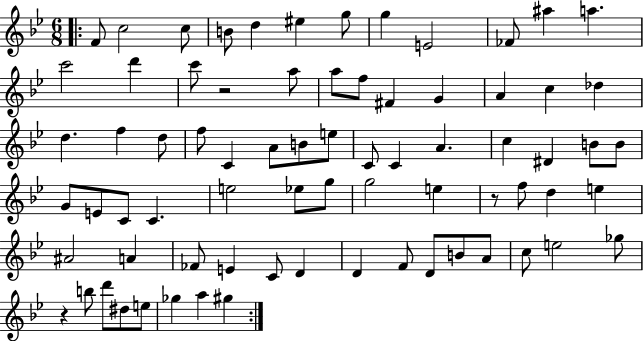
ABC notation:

X:1
T:
M:6/8
L:1/8
K:Bb
|: F c4 c | =B d2 ^e2 g | g2 =E4 | _F ^a2 =a3 |
c'4 d'2 | c' z4 a | a f ^F2 G2 | A2 c2 _d2 |
d3 f2 d | f C2 A =B =e | C C2 A3 | c2 ^D2 =B =B |
G =E C C3 | =e4 _e g | g4 =e2 | z f d2 =e2 |
^A4 =A2 | _F =E2 C D2 | D2 F D =B A | c =e4 _g |
z2 =b d' ^d =e | _g2 a2 ^g2 :|